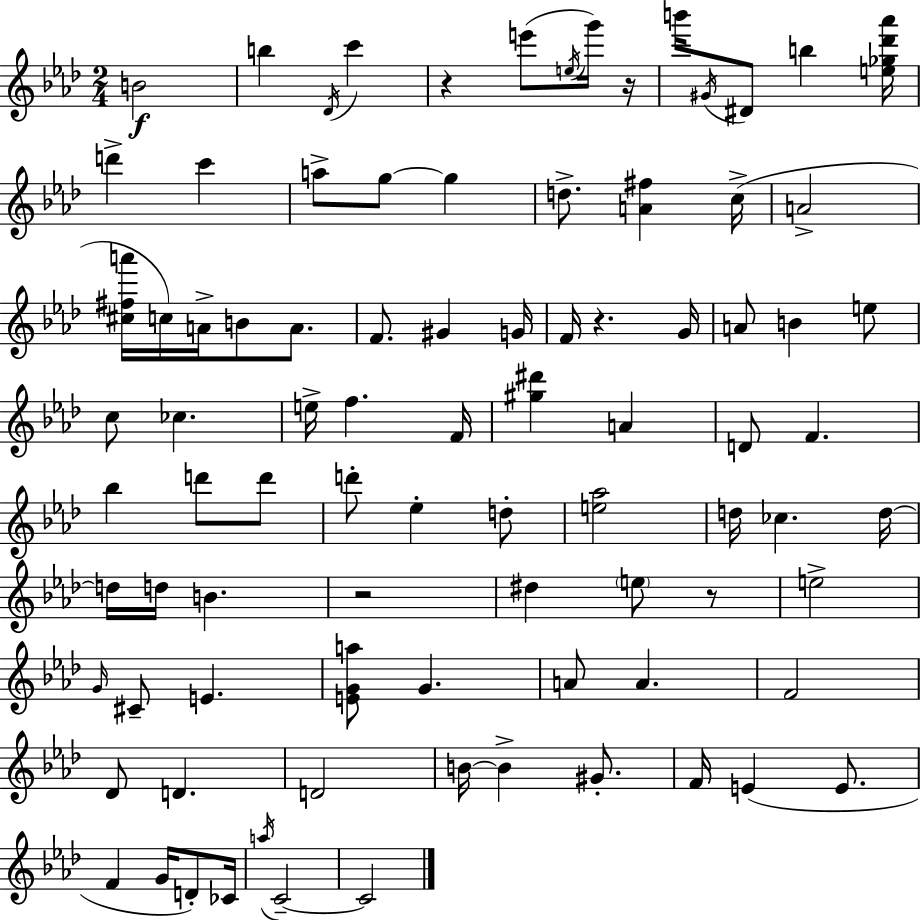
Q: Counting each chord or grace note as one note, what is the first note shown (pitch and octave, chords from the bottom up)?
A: B4